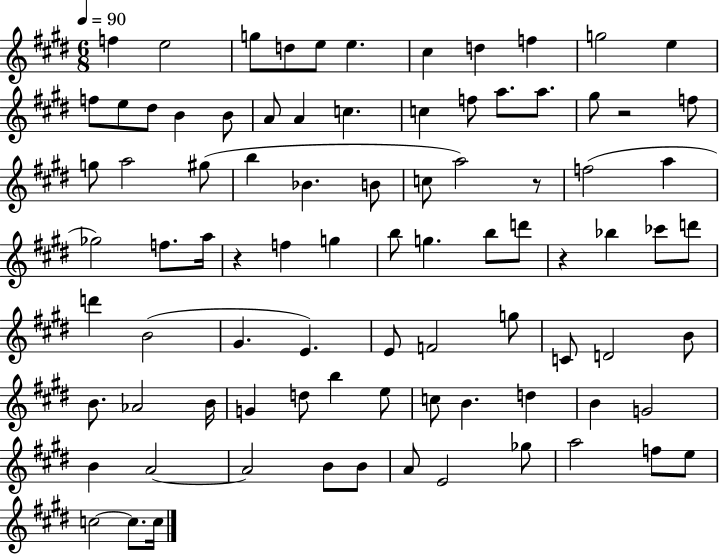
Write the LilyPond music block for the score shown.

{
  \clef treble
  \numericTimeSignature
  \time 6/8
  \key e \major
  \tempo 4 = 90
  f''4 e''2 | g''8 d''8 e''8 e''4. | cis''4 d''4 f''4 | g''2 e''4 | \break f''8 e''8 dis''8 b'4 b'8 | a'8 a'4 c''4. | c''4 f''8 a''8. a''8. | gis''8 r2 f''8 | \break g''8 a''2 gis''8( | b''4 bes'4. b'8 | c''8 a''2) r8 | f''2( a''4 | \break ges''2) f''8. a''16 | r4 f''4 g''4 | b''8 g''4. b''8 d'''8 | r4 bes''4 ces'''8 d'''8 | \break d'''4 b'2( | gis'4. e'4.) | e'8 f'2 g''8 | c'8 d'2 b'8 | \break b'8. aes'2 b'16 | g'4 d''8 b''4 e''8 | c''8 b'4. d''4 | b'4 g'2 | \break b'4 a'2~ | a'2 b'8 b'8 | a'8 e'2 ges''8 | a''2 f''8 e''8 | \break c''2~ c''8. c''16 | \bar "|."
}